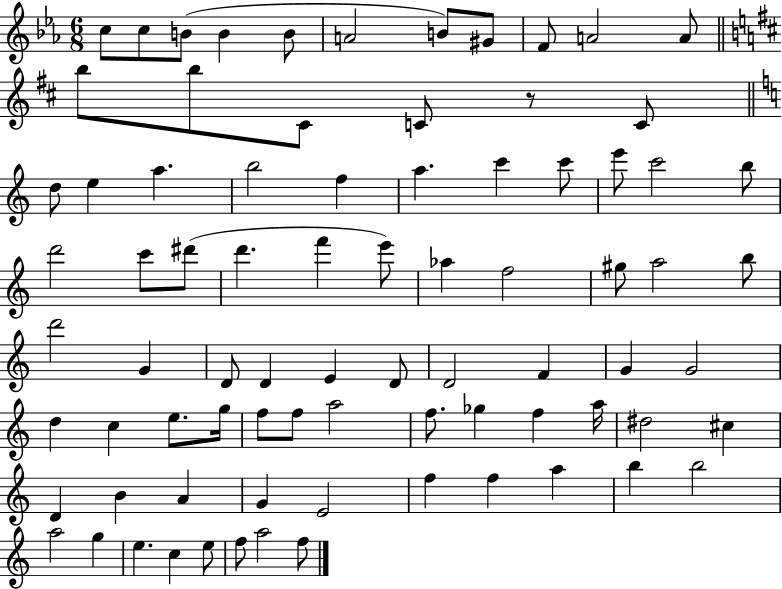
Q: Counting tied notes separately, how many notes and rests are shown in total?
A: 80